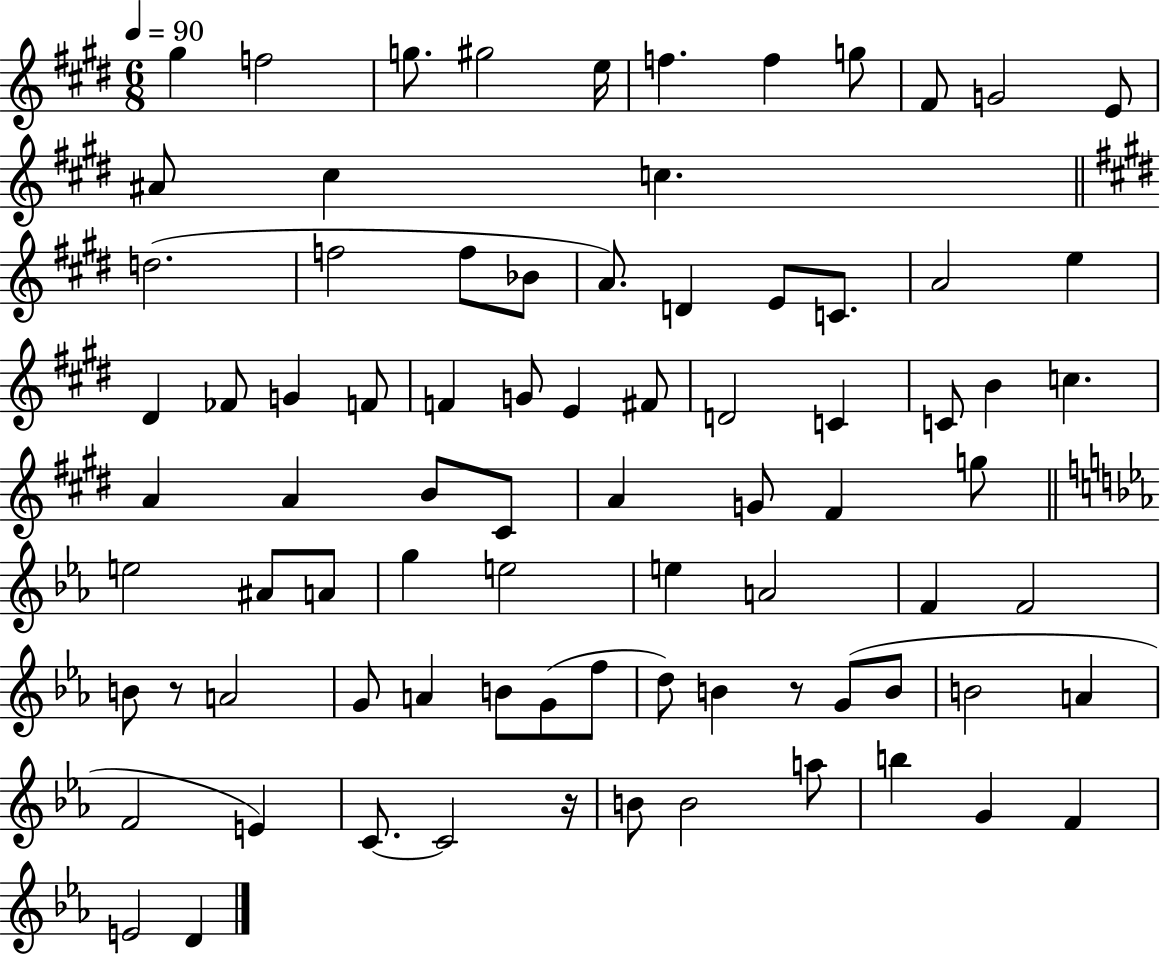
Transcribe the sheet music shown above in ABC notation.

X:1
T:
M:6/8
L:1/8
Q:1/4=90
K:E
g2 =f4 | =g3/2 ^g4 e/2 | =f3 =f2 =g | F =G4 E |
^A c2 =c3 ||
K:E
(=d6 | =f4 =f _B | A3/2) =D2 E =C3/2 | A4 e2 |
D2 _F =G2 =F | =F2 =G E2 ^F | =D4 =C2 | =C B2 =c3 |
A2 A2 B C | A2 =G F2 =g ||
K:Eb
=e4 ^A =A | g2 =e4 | =e2 =A4 | F2 F4 |
=B z =A4 | G =A2 =B (G f | d) =B2 z (G =B | =B4 =A2 |
F4 =E2) | C3/2- C4 z/2 | =B =B4 =a | =b2 G2 F2 |
=E4 D2 |]